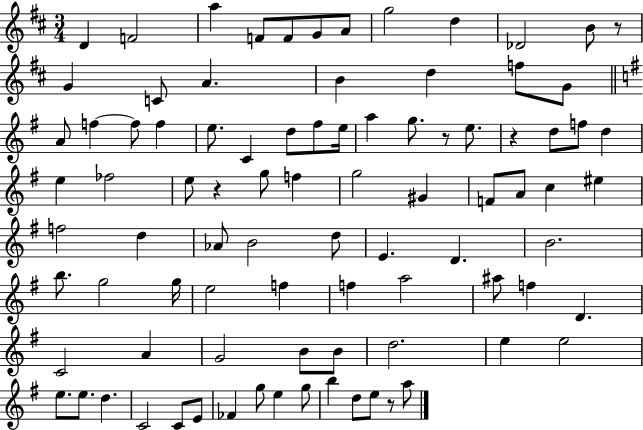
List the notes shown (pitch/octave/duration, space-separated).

D4/q F4/h A5/q F4/e F4/e G4/e A4/e G5/h D5/q Db4/h B4/e R/e G4/q C4/e A4/q. B4/q D5/q F5/e G4/e A4/e F5/q F5/e F5/q E5/e. C4/q D5/e F#5/e E5/s A5/q G5/e. R/e E5/e. R/q D5/e F5/e D5/q E5/q Fb5/h E5/e R/q G5/e F5/q G5/h G#4/q F4/e A4/e C5/q E#5/q F5/h D5/q Ab4/e B4/h D5/e E4/q. D4/q. B4/h. B5/e. G5/h G5/s E5/h F5/q F5/q A5/h A#5/e F5/q D4/q. C4/h A4/q G4/h B4/e B4/e D5/h. E5/q E5/h E5/e. E5/e. D5/q. C4/h C4/e E4/e Fb4/q G5/e E5/q G5/e B5/q D5/e E5/e R/e A5/e